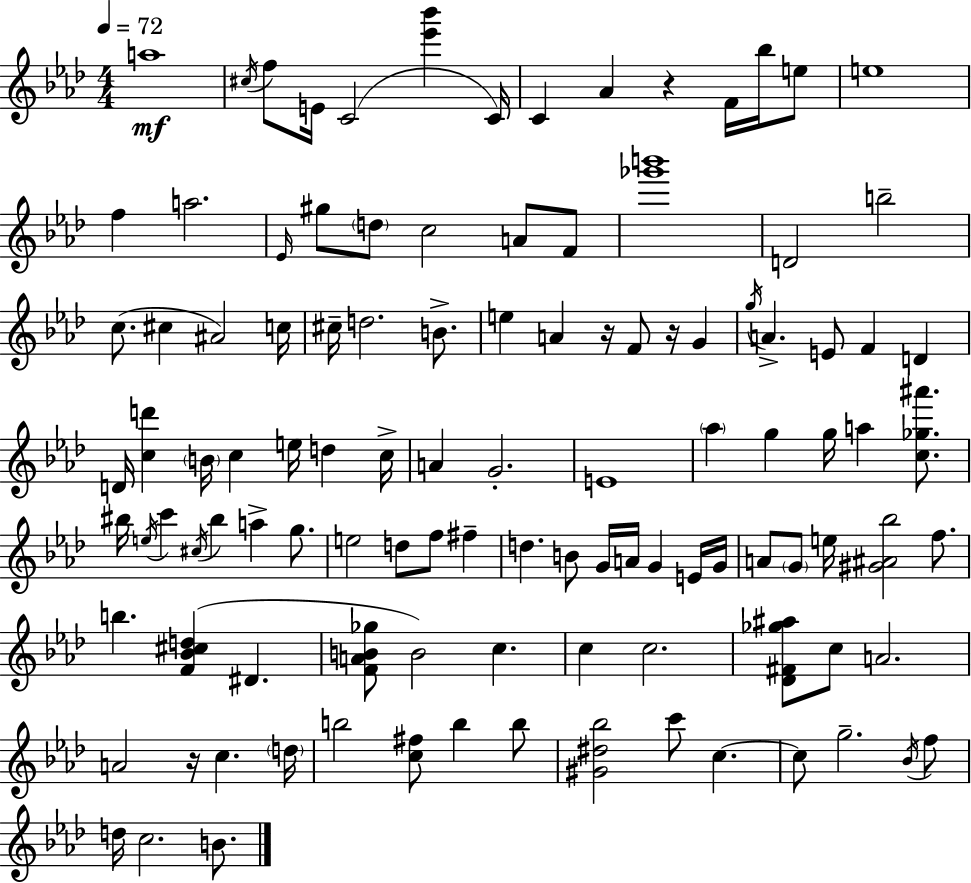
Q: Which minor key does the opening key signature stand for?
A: F minor